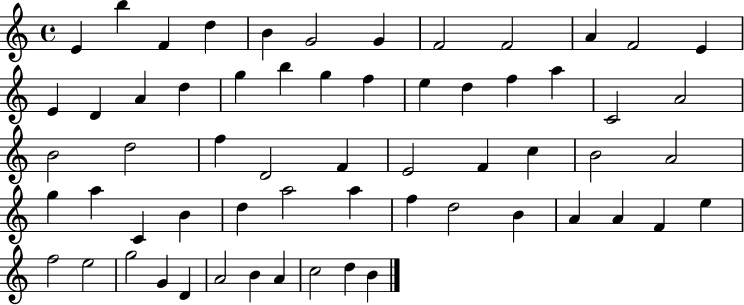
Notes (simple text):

E4/q B5/q F4/q D5/q B4/q G4/h G4/q F4/h F4/h A4/q F4/h E4/q E4/q D4/q A4/q D5/q G5/q B5/q G5/q F5/q E5/q D5/q F5/q A5/q C4/h A4/h B4/h D5/h F5/q D4/h F4/q E4/h F4/q C5/q B4/h A4/h G5/q A5/q C4/q B4/q D5/q A5/h A5/q F5/q D5/h B4/q A4/q A4/q F4/q E5/q F5/h E5/h G5/h G4/q D4/q A4/h B4/q A4/q C5/h D5/q B4/q